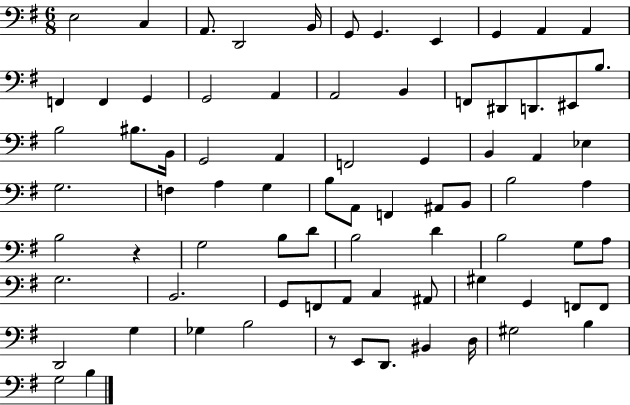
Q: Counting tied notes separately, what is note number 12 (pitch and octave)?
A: F2